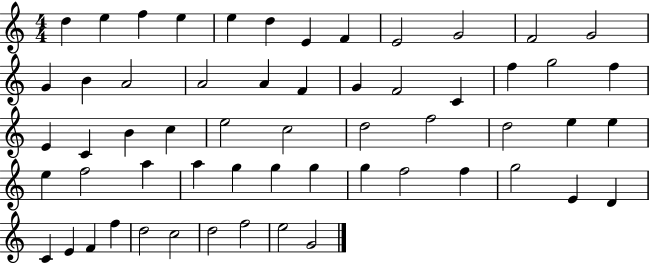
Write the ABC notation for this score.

X:1
T:
M:4/4
L:1/8
K:C
d2 e2 f2 e2 | e2 d2 E2 F2 | E4 G4 | F4 G4 |
G2 B2 A4 | A4 A2 F2 | G2 F4 C2 | f2 g4 f2 |
E2 C2 B2 c2 | e4 c4 | d4 f4 | d4 e2 e2 |
e2 f4 a2 | a2 g2 g2 g2 | g2 f4 f2 | g4 E2 D2 |
C2 E2 F2 f2 | d4 c4 | d4 f4 | e4 G4 |]